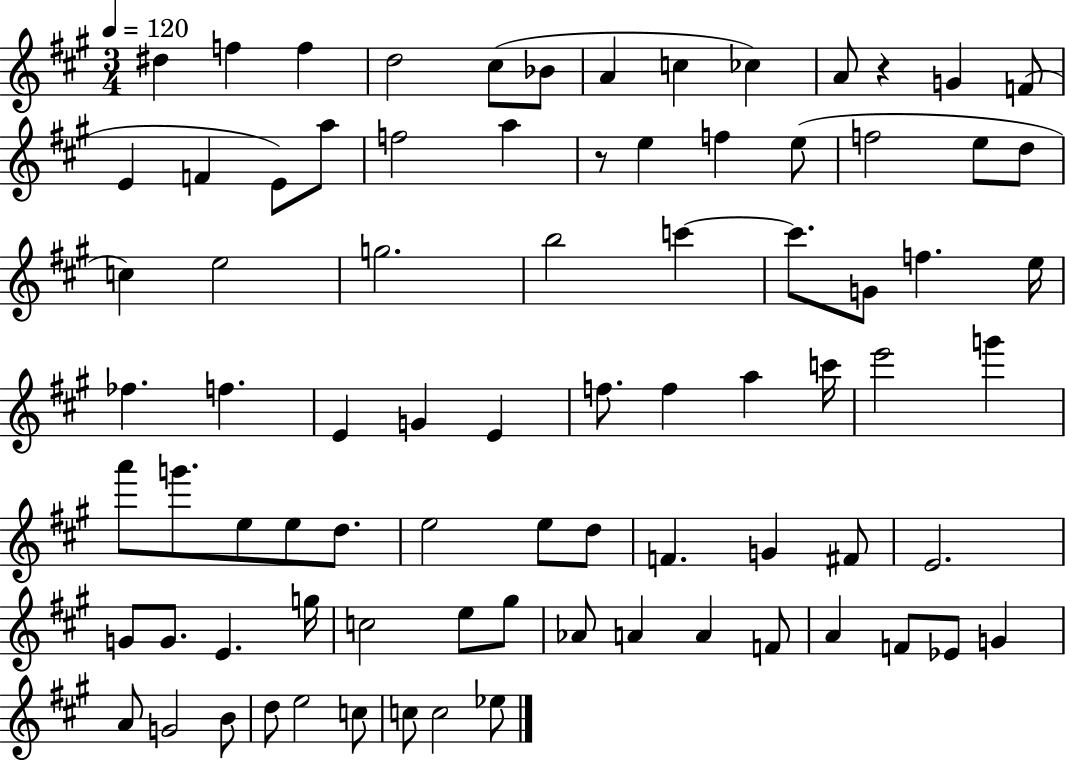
X:1
T:
M:3/4
L:1/8
Q:1/4=120
K:A
^d2 =f2 =f2 | d4 (c _B | A2 =c2 _c2) | A z2 =G2 (=F |
E2 =F2 E) a | =f4 a2 | z e2 =f2 (e | =f4 e d |
=c2) e4 | =g6 | b4 =c'2- | =c'3/2 =G =f3 e/2 |
_f3 =f3 | E2 =G2 E2 | =f3/2 =f2 a2 =c'/2 | e'4 =g'2 |
a' =g'3/2 e e d3/2 | e4 e d | =F3 =G2 ^F | E6 |
=G =G3/2 E3 =g/2 | =c4 e g | _A =A2 =A2 =F | A2 =F _E =G2 |
A =G4 B | d e4 =c | =c =c4 _e |]